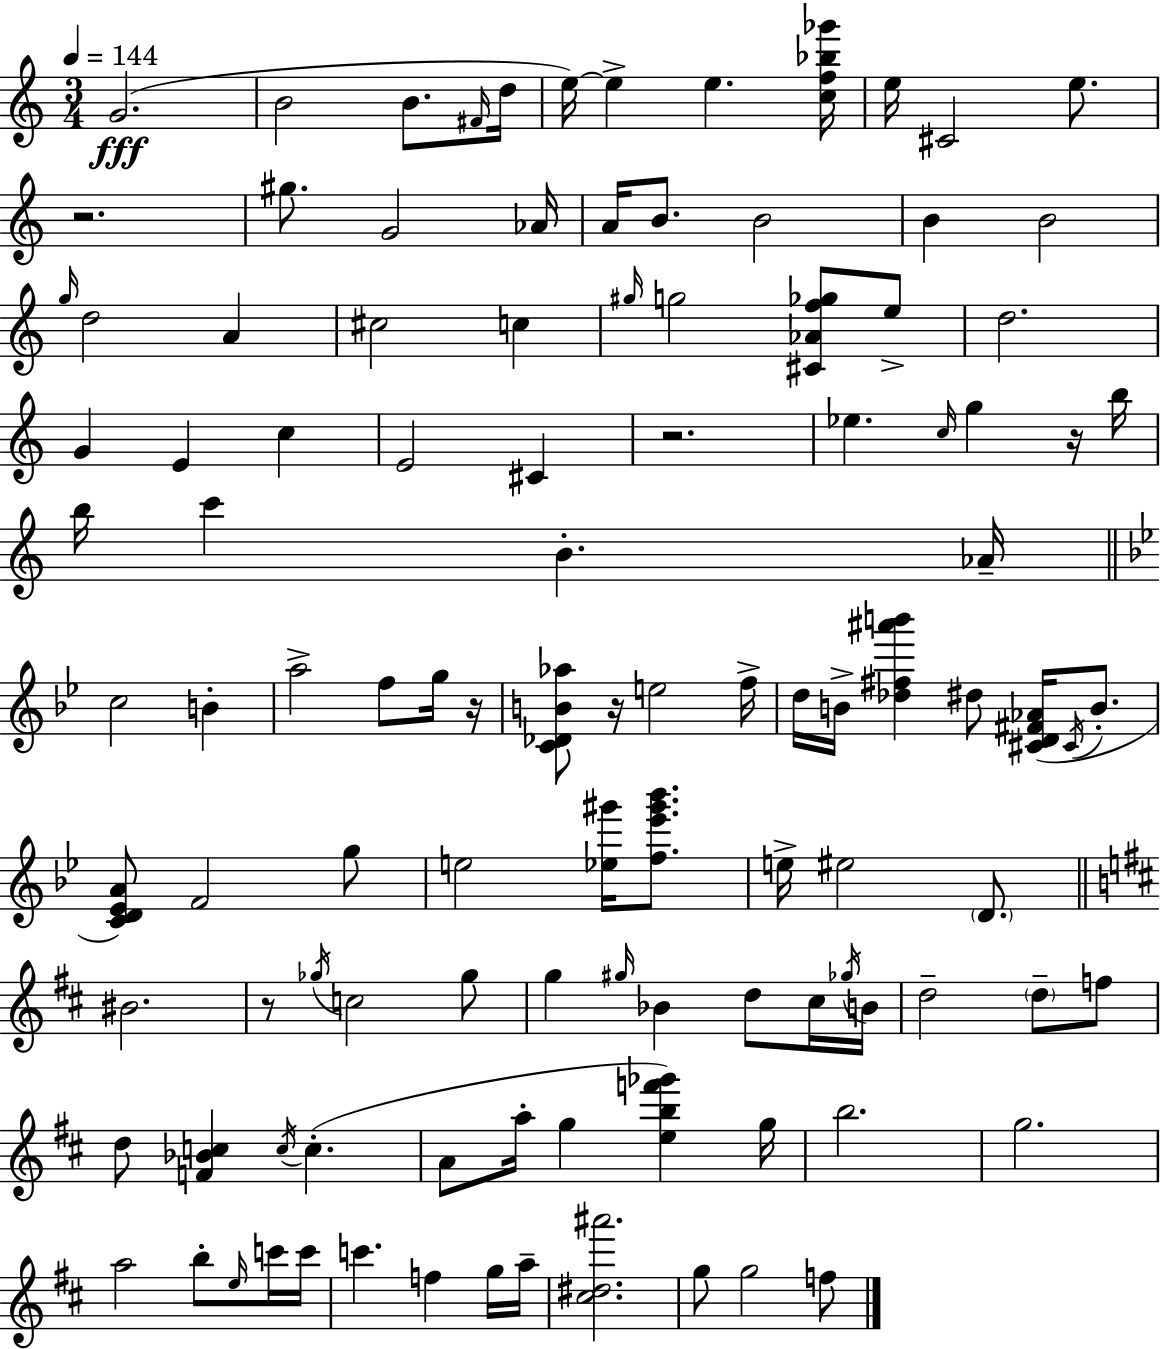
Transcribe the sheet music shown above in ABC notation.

X:1
T:
M:3/4
L:1/8
Q:1/4=144
K:Am
(!fff!G6 | B4 B3/2 {^F/2} d/2 | e/2-) !accent!e2 e3 [cf_b_g']/2 | e/2 ^C4 e3/2 |
z6 | ^g3/2 =G4 _A/2 | A/2 B3/2 B4 | B2 B4 |
{g/2} d4 A2 | ^c4 =c2 | {^g/2} =g4 [^C_Af_g] !accent!e | d6 |
G2 E2 c2 | E4 ^C2 | z6 | _e3 {c/2} g2 z/2 b/2 |
b/2 c'2 .B3 !tenuto!_A/2 ||
K:Bb
c4 .=B2 | !accent!a4 f g/2 z/2 | [C_D=B_a] z/2 =e4 !accent!f/2 | d/2 !accent!=B/2 [_d^f^a'=b']2 ^d ([^C=D^F_A]/2 {/^C/2} .=B3/2 |
[CDEA]) F4 g | =e4 [_e^g']/2 [f_e'^g'b']3/2 | !accent!=e/2 ^e4 D3/2 ||
K:D
^B6 | z {/_g/2} =c4 _g | g2 {^g/2} _B2 d c/2 {/_g/2} =B/2 | !tenuto!d4 !tenuto!d =f |
d [=F_B=c]2 {/=c/2} (.=c3 | A .a/2 g2 [eb=f'_g']2) =g/2 | b6 | g6 |
a4 .b {e/2} =c'/2 =c'/2 | =c'3 =f2 g/2 !tenuto!a/2 | [c^d^a']6 | g g4 =f |]